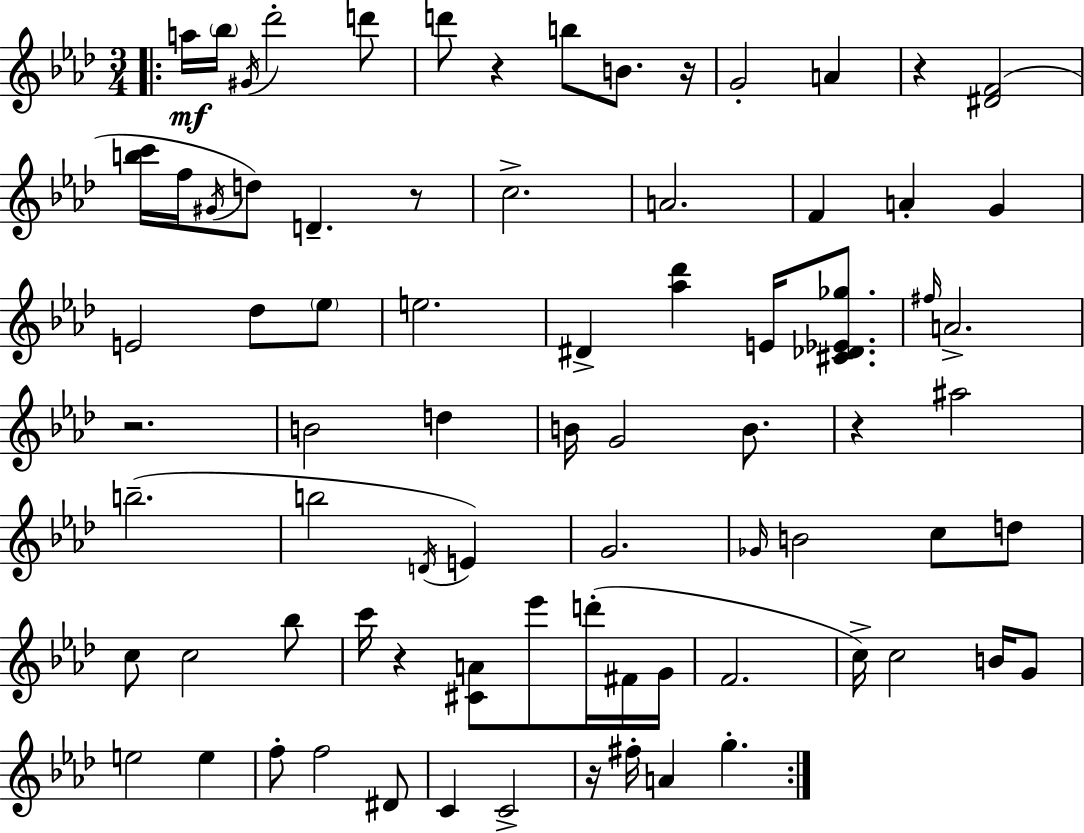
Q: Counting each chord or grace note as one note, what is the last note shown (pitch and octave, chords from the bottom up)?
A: G5